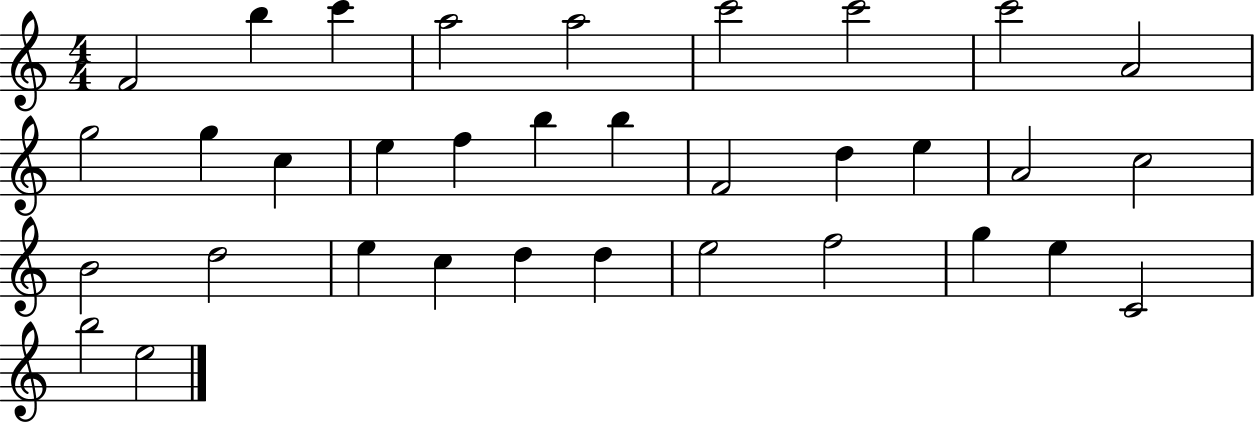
F4/h B5/q C6/q A5/h A5/h C6/h C6/h C6/h A4/h G5/h G5/q C5/q E5/q F5/q B5/q B5/q F4/h D5/q E5/q A4/h C5/h B4/h D5/h E5/q C5/q D5/q D5/q E5/h F5/h G5/q E5/q C4/h B5/h E5/h